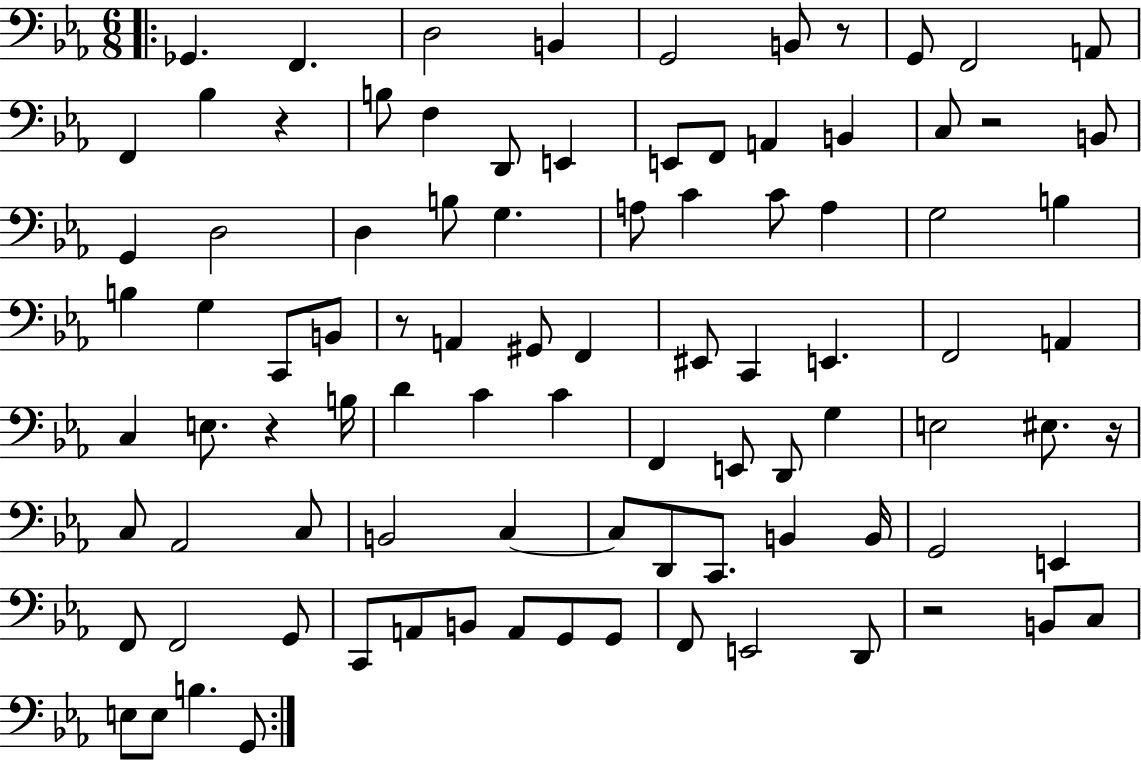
Gb2/q. F2/q. D3/h B2/q G2/h B2/e R/e G2/e F2/h A2/e F2/q Bb3/q R/q B3/e F3/q D2/e E2/q E2/e F2/e A2/q B2/q C3/e R/h B2/e G2/q D3/h D3/q B3/e G3/q. A3/e C4/q C4/e A3/q G3/h B3/q B3/q G3/q C2/e B2/e R/e A2/q G#2/e F2/q E#2/e C2/q E2/q. F2/h A2/q C3/q E3/e. R/q B3/s D4/q C4/q C4/q F2/q E2/e D2/e G3/q E3/h E#3/e. R/s C3/e Ab2/h C3/e B2/h C3/q C3/e D2/e C2/e. B2/q B2/s G2/h E2/q F2/e F2/h G2/e C2/e A2/e B2/e A2/e G2/e G2/e F2/e E2/h D2/e R/h B2/e C3/e E3/e E3/e B3/q. G2/e